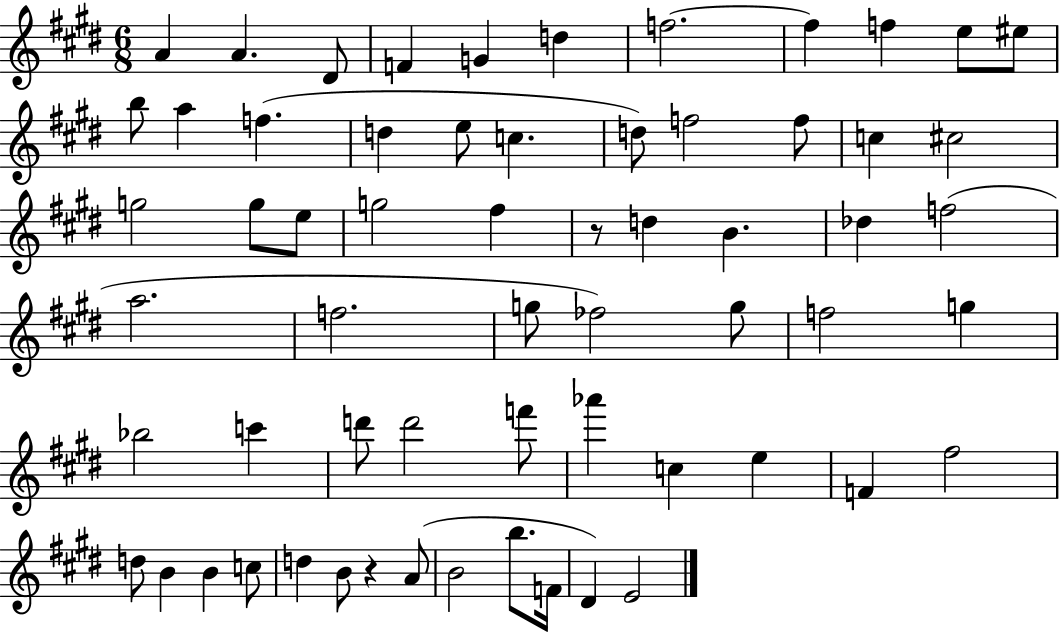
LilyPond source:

{
  \clef treble
  \numericTimeSignature
  \time 6/8
  \key e \major
  a'4 a'4. dis'8 | f'4 g'4 d''4 | f''2.~ | f''4 f''4 e''8 eis''8 | \break b''8 a''4 f''4.( | d''4 e''8 c''4. | d''8) f''2 f''8 | c''4 cis''2 | \break g''2 g''8 e''8 | g''2 fis''4 | r8 d''4 b'4. | des''4 f''2( | \break a''2. | f''2. | g''8 fes''2) g''8 | f''2 g''4 | \break bes''2 c'''4 | d'''8 d'''2 f'''8 | aes'''4 c''4 e''4 | f'4 fis''2 | \break d''8 b'4 b'4 c''8 | d''4 b'8 r4 a'8( | b'2 b''8. f'16 | dis'4) e'2 | \break \bar "|."
}